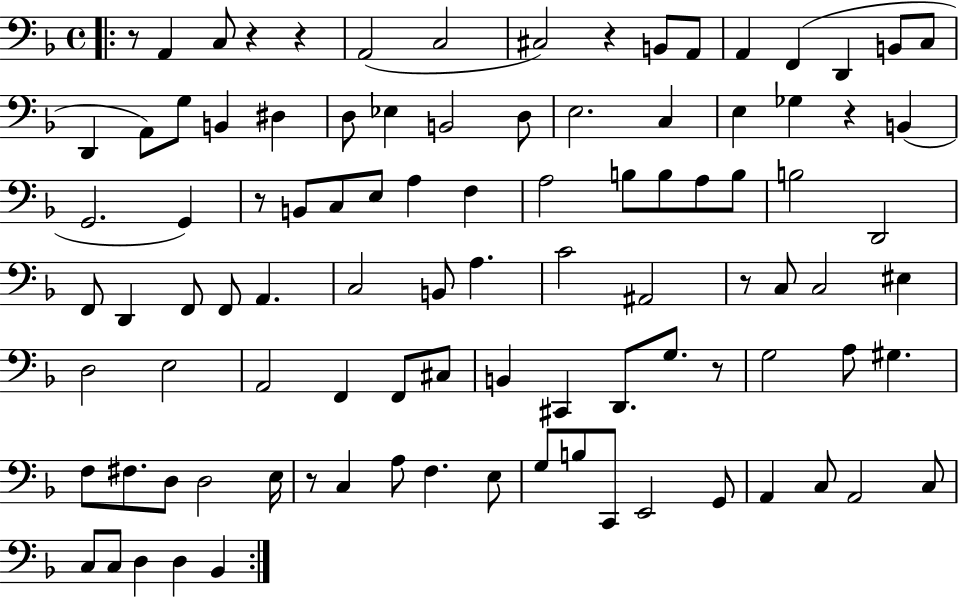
R/e A2/q C3/e R/q R/q A2/h C3/h C#3/h R/q B2/e A2/e A2/q F2/q D2/q B2/e C3/e D2/q A2/e G3/e B2/q D#3/q D3/e Eb3/q B2/h D3/e E3/h. C3/q E3/q Gb3/q R/q B2/q G2/h. G2/q R/e B2/e C3/e E3/e A3/q F3/q A3/h B3/e B3/e A3/e B3/e B3/h D2/h F2/e D2/q F2/e F2/e A2/q. C3/h B2/e A3/q. C4/h A#2/h R/e C3/e C3/h E#3/q D3/h E3/h A2/h F2/q F2/e C#3/e B2/q C#2/q D2/e. G3/e. R/e G3/h A3/e G#3/q. F3/e F#3/e. D3/e D3/h E3/s R/e C3/q A3/e F3/q. E3/e G3/e B3/e C2/e E2/h G2/e A2/q C3/e A2/h C3/e C3/e C3/e D3/q D3/q Bb2/q